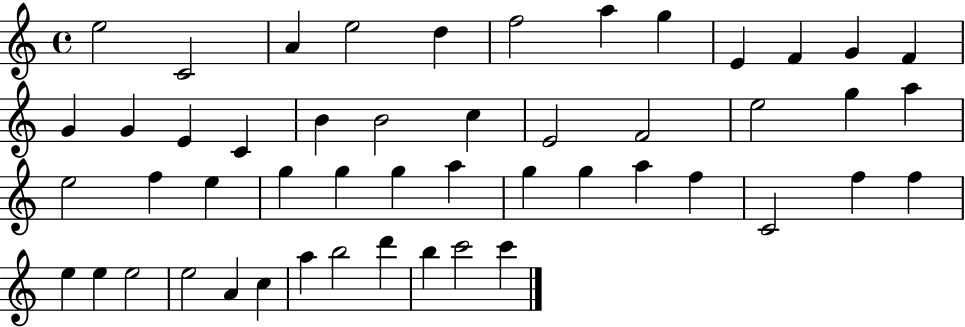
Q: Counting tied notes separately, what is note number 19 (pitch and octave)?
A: C5